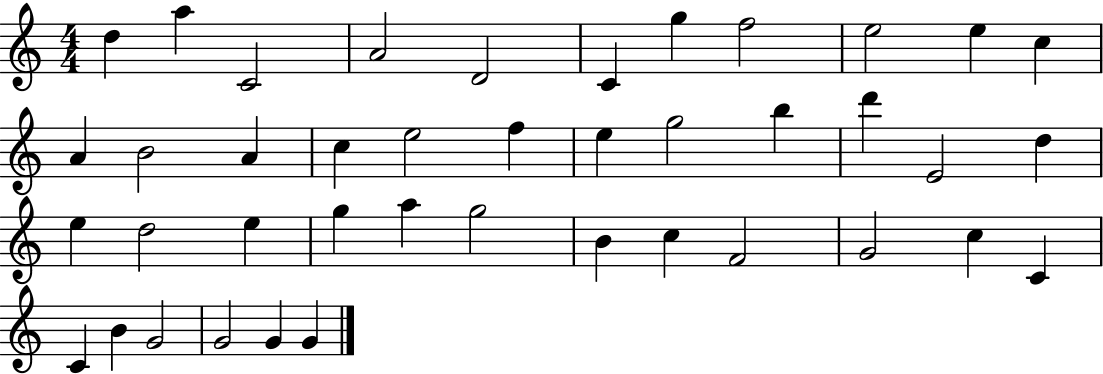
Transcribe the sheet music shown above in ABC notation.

X:1
T:
M:4/4
L:1/8
K:C
d2 a2 C4 | A4 D4 | C2 g2 f4 | e4 e2 c2 |
A2 B4 A2 | c2 e4 f2 | e2 g4 b2 | d'2 E4 d2 |
e2 d4 e2 | g2 a2 g4 | B2 c2 F4 | G4 c2 C2 |
C2 B2 G4 | G4 G2 G2 |]